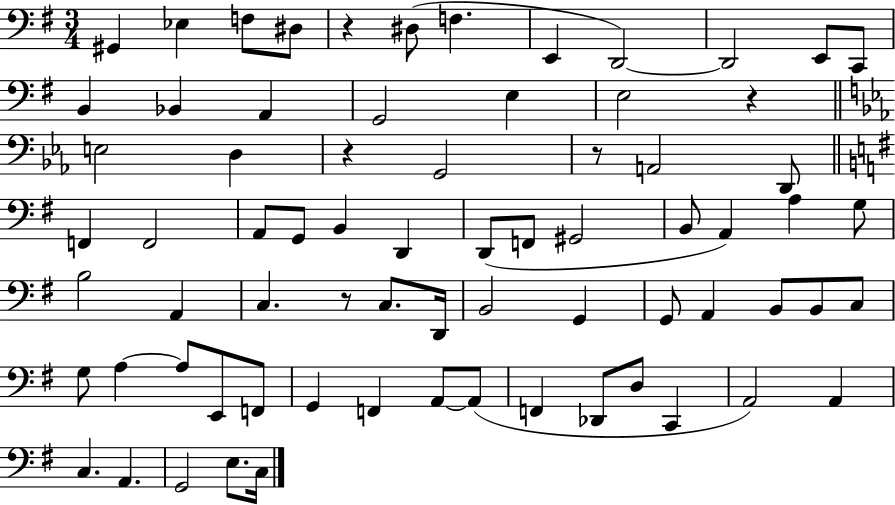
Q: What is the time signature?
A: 3/4